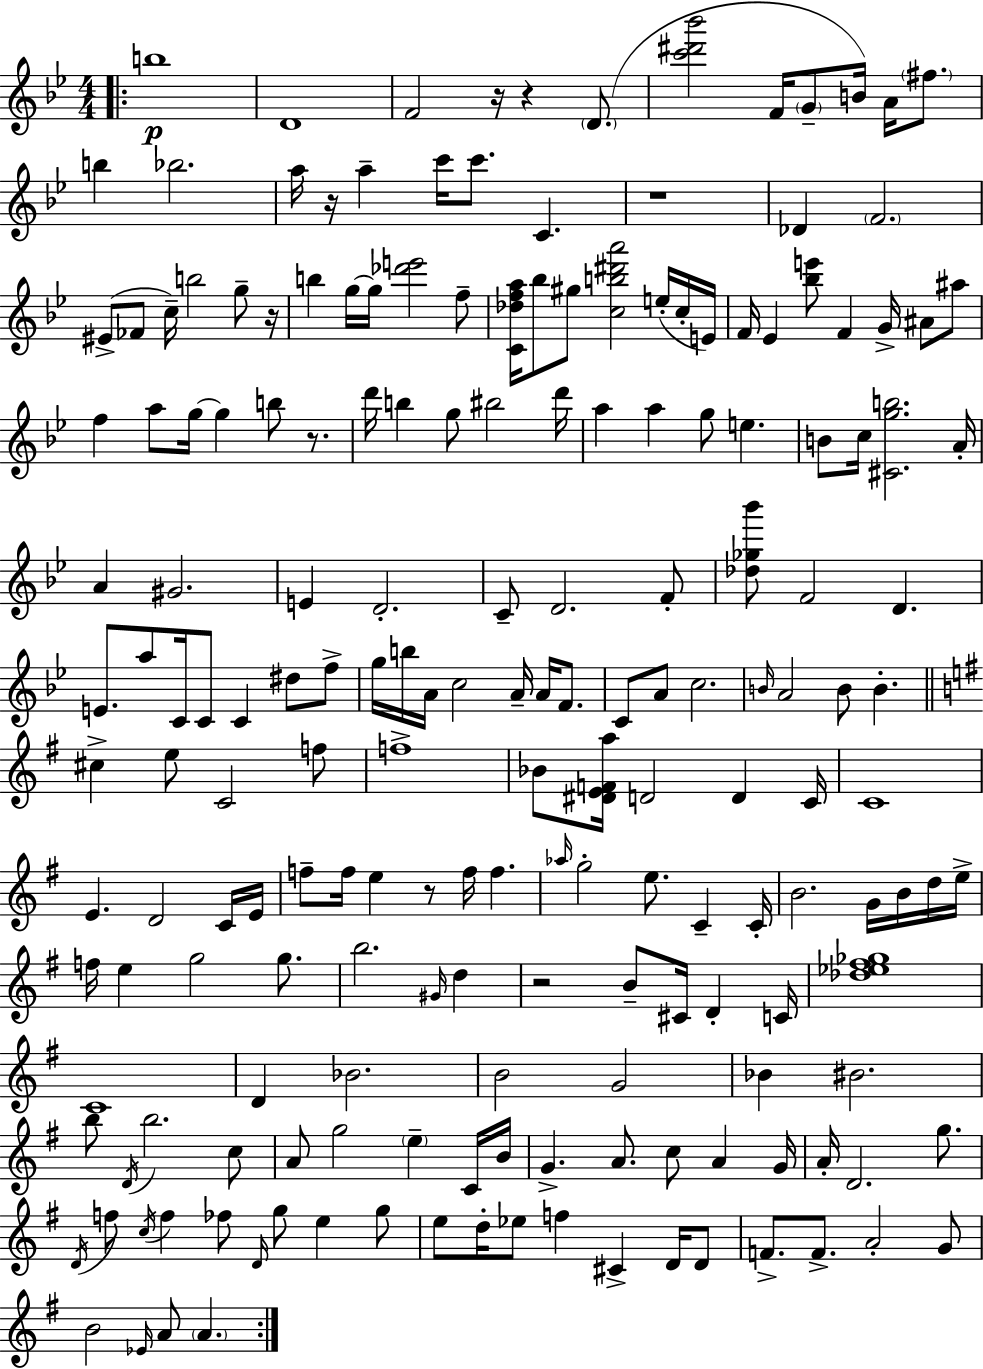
B5/w D4/w F4/h R/s R/q D4/e. [C6,D#6,Bb6]/h F4/s G4/e B4/s A4/s F#5/e. B5/q Bb5/h. A5/s R/s A5/q C6/s C6/e. C4/q. R/w Db4/q F4/h. E#4/e Fb4/e C5/s B5/h G5/e R/s B5/q G5/s G5/s [Db6,E6]/h F5/e [C4,Db5,F5,A5]/s Bb5/e G#5/e [C5,B5,D#6,A6]/h E5/s C5/s E4/s F4/s Eb4/q [Bb5,E6]/e F4/q G4/s A#4/e A#5/e F5/q A5/e G5/s G5/q B5/e R/e. D6/s B5/q G5/e B#5/h D6/s A5/q A5/q G5/e E5/q. B4/e C5/s [C#4,G5,B5]/h. A4/s A4/q G#4/h. E4/q D4/h. C4/e D4/h. F4/e [Db5,Gb5,Bb6]/e F4/h D4/q. E4/e. A5/e C4/s C4/e C4/q D#5/e F5/e G5/s B5/s A4/s C5/h A4/s A4/s F4/e. C4/e A4/e C5/h. {B4/s} A4/h B4/e B4/q. C#5/q E5/e C4/h F5/e F5/w Bb4/e [D#4,E4,F4,A5]/s D4/h D4/q C4/s C4/w E4/q. D4/h C4/s E4/s F5/e F5/s E5/q R/e F5/s F5/q. {Ab5/s} G5/h E5/e. C4/q C4/s B4/h. G4/s B4/s D5/s E5/s F5/s E5/q G5/h G5/e. B5/h. {G#4/s} D5/q R/h B4/e C#4/s D4/q C4/s [Db5,Eb5,F#5,Gb5]/w C4/w D4/q Bb4/h. B4/h G4/h Bb4/q B#4/h. B5/e {D4/s} B5/h. C5/e A4/e G5/h E5/q C4/s B4/s G4/q. A4/e. C5/e A4/q G4/s A4/s D4/h. G5/e. {D4/s} F5/e {C5/s} F5/q Fb5/e {D4/s} G5/e E5/q G5/e E5/e D5/s Eb5/e F5/q C#4/q D4/s D4/e F4/e. F4/e. A4/h G4/e B4/h {Eb4/s} A4/e A4/q.